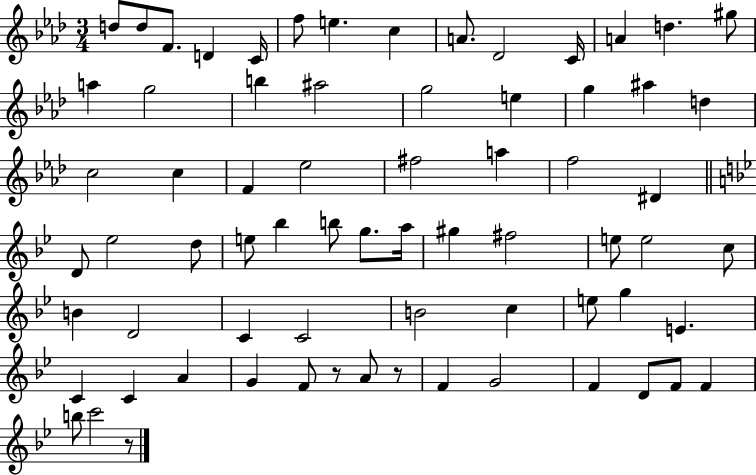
{
  \clef treble
  \numericTimeSignature
  \time 3/4
  \key aes \major
  d''8 d''8 f'8. d'4 c'16 | f''8 e''4. c''4 | a'8. des'2 c'16 | a'4 d''4. gis''8 | \break a''4 g''2 | b''4 ais''2 | g''2 e''4 | g''4 ais''4 d''4 | \break c''2 c''4 | f'4 ees''2 | fis''2 a''4 | f''2 dis'4 | \break \bar "||" \break \key bes \major d'8 ees''2 d''8 | e''8 bes''4 b''8 g''8. a''16 | gis''4 fis''2 | e''8 e''2 c''8 | \break b'4 d'2 | c'4 c'2 | b'2 c''4 | e''8 g''4 e'4. | \break c'4 c'4 a'4 | g'4 f'8 r8 a'8 r8 | f'4 g'2 | f'4 d'8 f'8 f'4 | \break b''8 c'''2 r8 | \bar "|."
}